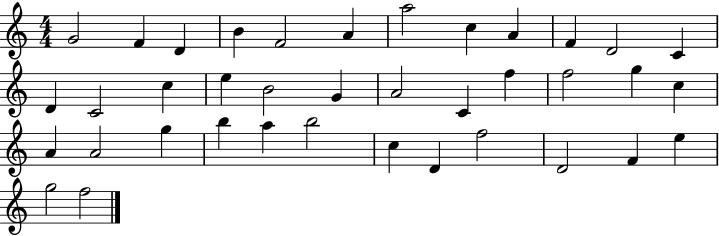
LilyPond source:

{
  \clef treble
  \numericTimeSignature
  \time 4/4
  \key c \major
  g'2 f'4 d'4 | b'4 f'2 a'4 | a''2 c''4 a'4 | f'4 d'2 c'4 | \break d'4 c'2 c''4 | e''4 b'2 g'4 | a'2 c'4 f''4 | f''2 g''4 c''4 | \break a'4 a'2 g''4 | b''4 a''4 b''2 | c''4 d'4 f''2 | d'2 f'4 e''4 | \break g''2 f''2 | \bar "|."
}